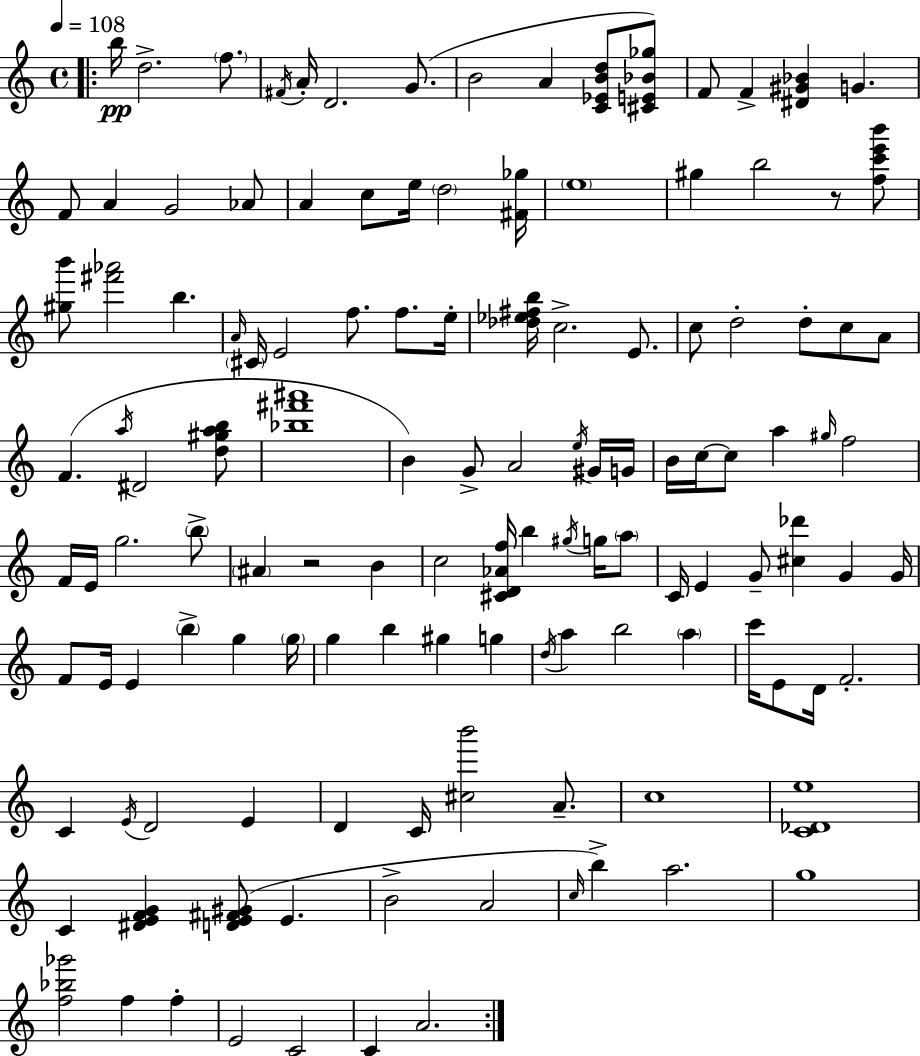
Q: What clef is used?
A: treble